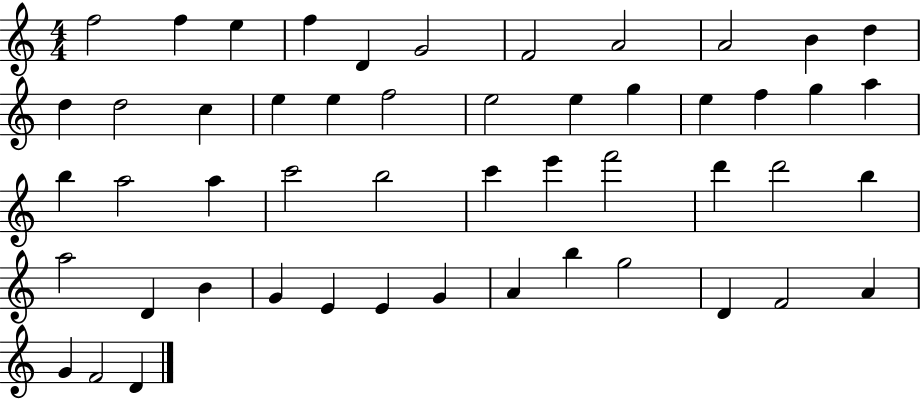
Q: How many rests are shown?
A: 0